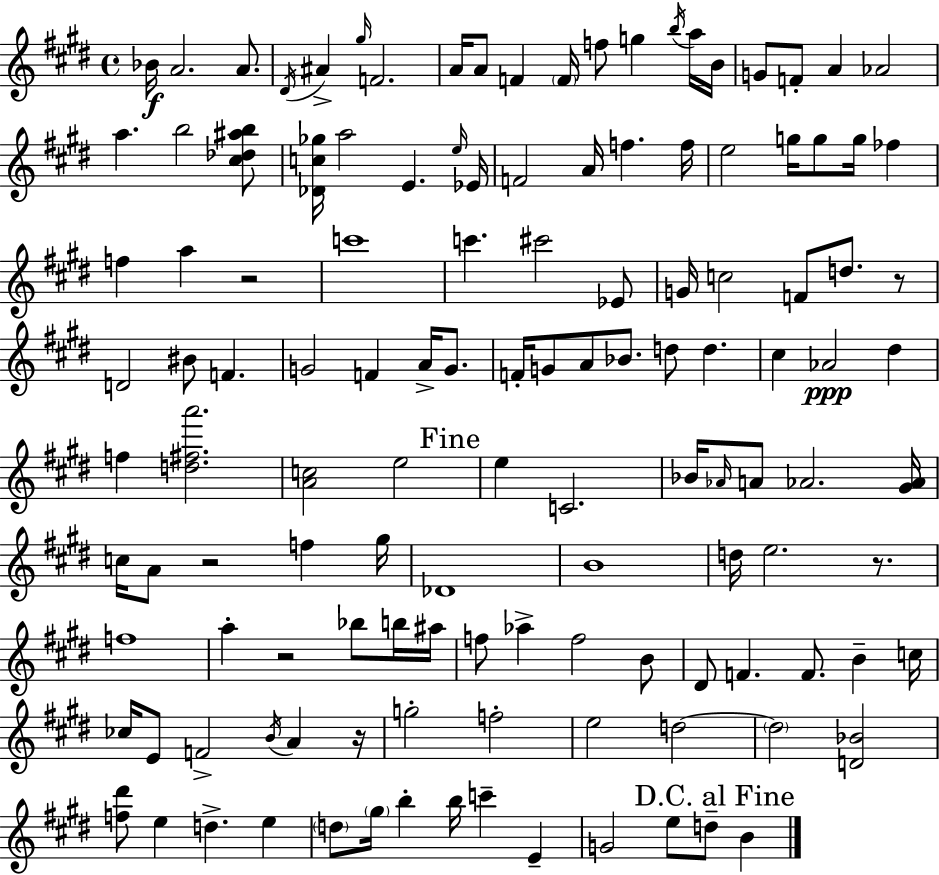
{
  \clef treble
  \time 4/4
  \defaultTimeSignature
  \key e \major
  bes'16\f a'2. a'8. | \acciaccatura { dis'16 } ais'4-> \grace { gis''16 } f'2. | a'16 a'8 f'4 \parenthesize f'16 f''8 g''4 \acciaccatura { b''16 } a''16 b'16 | g'8 f'8-. a'4 aes'2 | \break a''4. b''2 <cis'' des'' ais'' b''>8 | <des' c'' ges''>16 a''2 e'4. \grace { e''16 } ees'16 | f'2 a'16 f''4. f''16 | e''2 g''16 g''8 g''16 fes''4 | \break f''4 a''4 r2 | c'''1 | c'''4. cis'''2 ees'8 | g'16 c''2 f'8 d''8. r8 | \break d'2 bis'8 f'4. | g'2 f'4 a'16-> g'8. | f'16-. g'8 a'8 bes'8. d''8 d''4. | cis''4 aes'2\ppp dis''4 | \break f''4 <d'' fis'' a'''>2. | <a' c''>2 e''2 | \once \override Score.RehearsalMark.break-visibility = #begin-of-line-invisible \once \override Score.RehearsalMark.self-alignment-X = #RIGHT \mark "Fine" e''4 c'2. | bes'16 \grace { aes'16 } a'8 aes'2. <gis' aes'>16 | \break c''16 a'8 r2 f''4 gis''16 | des'1 | b'1 | d''16 e''2. r8. | \break f''1 | a''4-. r2 bes''8 b''16 ais''16 | f''8 aes''4-> f''2 b'8 | dis'8 f'4. f'8. b'4-- c''16 | \break ces''16 e'8 f'2-> \acciaccatura { b'16 } a'4 r16 | g''2-. f''2-. | e''2 d''2~ | \parenthesize d''2 <d' bes'>2 | \break <f'' dis'''>8 e''4 d''4.-> e''4 | \parenthesize d''8 \parenthesize gis''16 b''4-. b''16 c'''4-- e'4-- | g'2 e''8 d''8-- b'4 | \once \override Score.RehearsalMark.break-visibility = #begin-of-line-invisible \once \override Score.RehearsalMark.self-alignment-X = #RIGHT \mark "D.C. al Fine" \bar "|."
}